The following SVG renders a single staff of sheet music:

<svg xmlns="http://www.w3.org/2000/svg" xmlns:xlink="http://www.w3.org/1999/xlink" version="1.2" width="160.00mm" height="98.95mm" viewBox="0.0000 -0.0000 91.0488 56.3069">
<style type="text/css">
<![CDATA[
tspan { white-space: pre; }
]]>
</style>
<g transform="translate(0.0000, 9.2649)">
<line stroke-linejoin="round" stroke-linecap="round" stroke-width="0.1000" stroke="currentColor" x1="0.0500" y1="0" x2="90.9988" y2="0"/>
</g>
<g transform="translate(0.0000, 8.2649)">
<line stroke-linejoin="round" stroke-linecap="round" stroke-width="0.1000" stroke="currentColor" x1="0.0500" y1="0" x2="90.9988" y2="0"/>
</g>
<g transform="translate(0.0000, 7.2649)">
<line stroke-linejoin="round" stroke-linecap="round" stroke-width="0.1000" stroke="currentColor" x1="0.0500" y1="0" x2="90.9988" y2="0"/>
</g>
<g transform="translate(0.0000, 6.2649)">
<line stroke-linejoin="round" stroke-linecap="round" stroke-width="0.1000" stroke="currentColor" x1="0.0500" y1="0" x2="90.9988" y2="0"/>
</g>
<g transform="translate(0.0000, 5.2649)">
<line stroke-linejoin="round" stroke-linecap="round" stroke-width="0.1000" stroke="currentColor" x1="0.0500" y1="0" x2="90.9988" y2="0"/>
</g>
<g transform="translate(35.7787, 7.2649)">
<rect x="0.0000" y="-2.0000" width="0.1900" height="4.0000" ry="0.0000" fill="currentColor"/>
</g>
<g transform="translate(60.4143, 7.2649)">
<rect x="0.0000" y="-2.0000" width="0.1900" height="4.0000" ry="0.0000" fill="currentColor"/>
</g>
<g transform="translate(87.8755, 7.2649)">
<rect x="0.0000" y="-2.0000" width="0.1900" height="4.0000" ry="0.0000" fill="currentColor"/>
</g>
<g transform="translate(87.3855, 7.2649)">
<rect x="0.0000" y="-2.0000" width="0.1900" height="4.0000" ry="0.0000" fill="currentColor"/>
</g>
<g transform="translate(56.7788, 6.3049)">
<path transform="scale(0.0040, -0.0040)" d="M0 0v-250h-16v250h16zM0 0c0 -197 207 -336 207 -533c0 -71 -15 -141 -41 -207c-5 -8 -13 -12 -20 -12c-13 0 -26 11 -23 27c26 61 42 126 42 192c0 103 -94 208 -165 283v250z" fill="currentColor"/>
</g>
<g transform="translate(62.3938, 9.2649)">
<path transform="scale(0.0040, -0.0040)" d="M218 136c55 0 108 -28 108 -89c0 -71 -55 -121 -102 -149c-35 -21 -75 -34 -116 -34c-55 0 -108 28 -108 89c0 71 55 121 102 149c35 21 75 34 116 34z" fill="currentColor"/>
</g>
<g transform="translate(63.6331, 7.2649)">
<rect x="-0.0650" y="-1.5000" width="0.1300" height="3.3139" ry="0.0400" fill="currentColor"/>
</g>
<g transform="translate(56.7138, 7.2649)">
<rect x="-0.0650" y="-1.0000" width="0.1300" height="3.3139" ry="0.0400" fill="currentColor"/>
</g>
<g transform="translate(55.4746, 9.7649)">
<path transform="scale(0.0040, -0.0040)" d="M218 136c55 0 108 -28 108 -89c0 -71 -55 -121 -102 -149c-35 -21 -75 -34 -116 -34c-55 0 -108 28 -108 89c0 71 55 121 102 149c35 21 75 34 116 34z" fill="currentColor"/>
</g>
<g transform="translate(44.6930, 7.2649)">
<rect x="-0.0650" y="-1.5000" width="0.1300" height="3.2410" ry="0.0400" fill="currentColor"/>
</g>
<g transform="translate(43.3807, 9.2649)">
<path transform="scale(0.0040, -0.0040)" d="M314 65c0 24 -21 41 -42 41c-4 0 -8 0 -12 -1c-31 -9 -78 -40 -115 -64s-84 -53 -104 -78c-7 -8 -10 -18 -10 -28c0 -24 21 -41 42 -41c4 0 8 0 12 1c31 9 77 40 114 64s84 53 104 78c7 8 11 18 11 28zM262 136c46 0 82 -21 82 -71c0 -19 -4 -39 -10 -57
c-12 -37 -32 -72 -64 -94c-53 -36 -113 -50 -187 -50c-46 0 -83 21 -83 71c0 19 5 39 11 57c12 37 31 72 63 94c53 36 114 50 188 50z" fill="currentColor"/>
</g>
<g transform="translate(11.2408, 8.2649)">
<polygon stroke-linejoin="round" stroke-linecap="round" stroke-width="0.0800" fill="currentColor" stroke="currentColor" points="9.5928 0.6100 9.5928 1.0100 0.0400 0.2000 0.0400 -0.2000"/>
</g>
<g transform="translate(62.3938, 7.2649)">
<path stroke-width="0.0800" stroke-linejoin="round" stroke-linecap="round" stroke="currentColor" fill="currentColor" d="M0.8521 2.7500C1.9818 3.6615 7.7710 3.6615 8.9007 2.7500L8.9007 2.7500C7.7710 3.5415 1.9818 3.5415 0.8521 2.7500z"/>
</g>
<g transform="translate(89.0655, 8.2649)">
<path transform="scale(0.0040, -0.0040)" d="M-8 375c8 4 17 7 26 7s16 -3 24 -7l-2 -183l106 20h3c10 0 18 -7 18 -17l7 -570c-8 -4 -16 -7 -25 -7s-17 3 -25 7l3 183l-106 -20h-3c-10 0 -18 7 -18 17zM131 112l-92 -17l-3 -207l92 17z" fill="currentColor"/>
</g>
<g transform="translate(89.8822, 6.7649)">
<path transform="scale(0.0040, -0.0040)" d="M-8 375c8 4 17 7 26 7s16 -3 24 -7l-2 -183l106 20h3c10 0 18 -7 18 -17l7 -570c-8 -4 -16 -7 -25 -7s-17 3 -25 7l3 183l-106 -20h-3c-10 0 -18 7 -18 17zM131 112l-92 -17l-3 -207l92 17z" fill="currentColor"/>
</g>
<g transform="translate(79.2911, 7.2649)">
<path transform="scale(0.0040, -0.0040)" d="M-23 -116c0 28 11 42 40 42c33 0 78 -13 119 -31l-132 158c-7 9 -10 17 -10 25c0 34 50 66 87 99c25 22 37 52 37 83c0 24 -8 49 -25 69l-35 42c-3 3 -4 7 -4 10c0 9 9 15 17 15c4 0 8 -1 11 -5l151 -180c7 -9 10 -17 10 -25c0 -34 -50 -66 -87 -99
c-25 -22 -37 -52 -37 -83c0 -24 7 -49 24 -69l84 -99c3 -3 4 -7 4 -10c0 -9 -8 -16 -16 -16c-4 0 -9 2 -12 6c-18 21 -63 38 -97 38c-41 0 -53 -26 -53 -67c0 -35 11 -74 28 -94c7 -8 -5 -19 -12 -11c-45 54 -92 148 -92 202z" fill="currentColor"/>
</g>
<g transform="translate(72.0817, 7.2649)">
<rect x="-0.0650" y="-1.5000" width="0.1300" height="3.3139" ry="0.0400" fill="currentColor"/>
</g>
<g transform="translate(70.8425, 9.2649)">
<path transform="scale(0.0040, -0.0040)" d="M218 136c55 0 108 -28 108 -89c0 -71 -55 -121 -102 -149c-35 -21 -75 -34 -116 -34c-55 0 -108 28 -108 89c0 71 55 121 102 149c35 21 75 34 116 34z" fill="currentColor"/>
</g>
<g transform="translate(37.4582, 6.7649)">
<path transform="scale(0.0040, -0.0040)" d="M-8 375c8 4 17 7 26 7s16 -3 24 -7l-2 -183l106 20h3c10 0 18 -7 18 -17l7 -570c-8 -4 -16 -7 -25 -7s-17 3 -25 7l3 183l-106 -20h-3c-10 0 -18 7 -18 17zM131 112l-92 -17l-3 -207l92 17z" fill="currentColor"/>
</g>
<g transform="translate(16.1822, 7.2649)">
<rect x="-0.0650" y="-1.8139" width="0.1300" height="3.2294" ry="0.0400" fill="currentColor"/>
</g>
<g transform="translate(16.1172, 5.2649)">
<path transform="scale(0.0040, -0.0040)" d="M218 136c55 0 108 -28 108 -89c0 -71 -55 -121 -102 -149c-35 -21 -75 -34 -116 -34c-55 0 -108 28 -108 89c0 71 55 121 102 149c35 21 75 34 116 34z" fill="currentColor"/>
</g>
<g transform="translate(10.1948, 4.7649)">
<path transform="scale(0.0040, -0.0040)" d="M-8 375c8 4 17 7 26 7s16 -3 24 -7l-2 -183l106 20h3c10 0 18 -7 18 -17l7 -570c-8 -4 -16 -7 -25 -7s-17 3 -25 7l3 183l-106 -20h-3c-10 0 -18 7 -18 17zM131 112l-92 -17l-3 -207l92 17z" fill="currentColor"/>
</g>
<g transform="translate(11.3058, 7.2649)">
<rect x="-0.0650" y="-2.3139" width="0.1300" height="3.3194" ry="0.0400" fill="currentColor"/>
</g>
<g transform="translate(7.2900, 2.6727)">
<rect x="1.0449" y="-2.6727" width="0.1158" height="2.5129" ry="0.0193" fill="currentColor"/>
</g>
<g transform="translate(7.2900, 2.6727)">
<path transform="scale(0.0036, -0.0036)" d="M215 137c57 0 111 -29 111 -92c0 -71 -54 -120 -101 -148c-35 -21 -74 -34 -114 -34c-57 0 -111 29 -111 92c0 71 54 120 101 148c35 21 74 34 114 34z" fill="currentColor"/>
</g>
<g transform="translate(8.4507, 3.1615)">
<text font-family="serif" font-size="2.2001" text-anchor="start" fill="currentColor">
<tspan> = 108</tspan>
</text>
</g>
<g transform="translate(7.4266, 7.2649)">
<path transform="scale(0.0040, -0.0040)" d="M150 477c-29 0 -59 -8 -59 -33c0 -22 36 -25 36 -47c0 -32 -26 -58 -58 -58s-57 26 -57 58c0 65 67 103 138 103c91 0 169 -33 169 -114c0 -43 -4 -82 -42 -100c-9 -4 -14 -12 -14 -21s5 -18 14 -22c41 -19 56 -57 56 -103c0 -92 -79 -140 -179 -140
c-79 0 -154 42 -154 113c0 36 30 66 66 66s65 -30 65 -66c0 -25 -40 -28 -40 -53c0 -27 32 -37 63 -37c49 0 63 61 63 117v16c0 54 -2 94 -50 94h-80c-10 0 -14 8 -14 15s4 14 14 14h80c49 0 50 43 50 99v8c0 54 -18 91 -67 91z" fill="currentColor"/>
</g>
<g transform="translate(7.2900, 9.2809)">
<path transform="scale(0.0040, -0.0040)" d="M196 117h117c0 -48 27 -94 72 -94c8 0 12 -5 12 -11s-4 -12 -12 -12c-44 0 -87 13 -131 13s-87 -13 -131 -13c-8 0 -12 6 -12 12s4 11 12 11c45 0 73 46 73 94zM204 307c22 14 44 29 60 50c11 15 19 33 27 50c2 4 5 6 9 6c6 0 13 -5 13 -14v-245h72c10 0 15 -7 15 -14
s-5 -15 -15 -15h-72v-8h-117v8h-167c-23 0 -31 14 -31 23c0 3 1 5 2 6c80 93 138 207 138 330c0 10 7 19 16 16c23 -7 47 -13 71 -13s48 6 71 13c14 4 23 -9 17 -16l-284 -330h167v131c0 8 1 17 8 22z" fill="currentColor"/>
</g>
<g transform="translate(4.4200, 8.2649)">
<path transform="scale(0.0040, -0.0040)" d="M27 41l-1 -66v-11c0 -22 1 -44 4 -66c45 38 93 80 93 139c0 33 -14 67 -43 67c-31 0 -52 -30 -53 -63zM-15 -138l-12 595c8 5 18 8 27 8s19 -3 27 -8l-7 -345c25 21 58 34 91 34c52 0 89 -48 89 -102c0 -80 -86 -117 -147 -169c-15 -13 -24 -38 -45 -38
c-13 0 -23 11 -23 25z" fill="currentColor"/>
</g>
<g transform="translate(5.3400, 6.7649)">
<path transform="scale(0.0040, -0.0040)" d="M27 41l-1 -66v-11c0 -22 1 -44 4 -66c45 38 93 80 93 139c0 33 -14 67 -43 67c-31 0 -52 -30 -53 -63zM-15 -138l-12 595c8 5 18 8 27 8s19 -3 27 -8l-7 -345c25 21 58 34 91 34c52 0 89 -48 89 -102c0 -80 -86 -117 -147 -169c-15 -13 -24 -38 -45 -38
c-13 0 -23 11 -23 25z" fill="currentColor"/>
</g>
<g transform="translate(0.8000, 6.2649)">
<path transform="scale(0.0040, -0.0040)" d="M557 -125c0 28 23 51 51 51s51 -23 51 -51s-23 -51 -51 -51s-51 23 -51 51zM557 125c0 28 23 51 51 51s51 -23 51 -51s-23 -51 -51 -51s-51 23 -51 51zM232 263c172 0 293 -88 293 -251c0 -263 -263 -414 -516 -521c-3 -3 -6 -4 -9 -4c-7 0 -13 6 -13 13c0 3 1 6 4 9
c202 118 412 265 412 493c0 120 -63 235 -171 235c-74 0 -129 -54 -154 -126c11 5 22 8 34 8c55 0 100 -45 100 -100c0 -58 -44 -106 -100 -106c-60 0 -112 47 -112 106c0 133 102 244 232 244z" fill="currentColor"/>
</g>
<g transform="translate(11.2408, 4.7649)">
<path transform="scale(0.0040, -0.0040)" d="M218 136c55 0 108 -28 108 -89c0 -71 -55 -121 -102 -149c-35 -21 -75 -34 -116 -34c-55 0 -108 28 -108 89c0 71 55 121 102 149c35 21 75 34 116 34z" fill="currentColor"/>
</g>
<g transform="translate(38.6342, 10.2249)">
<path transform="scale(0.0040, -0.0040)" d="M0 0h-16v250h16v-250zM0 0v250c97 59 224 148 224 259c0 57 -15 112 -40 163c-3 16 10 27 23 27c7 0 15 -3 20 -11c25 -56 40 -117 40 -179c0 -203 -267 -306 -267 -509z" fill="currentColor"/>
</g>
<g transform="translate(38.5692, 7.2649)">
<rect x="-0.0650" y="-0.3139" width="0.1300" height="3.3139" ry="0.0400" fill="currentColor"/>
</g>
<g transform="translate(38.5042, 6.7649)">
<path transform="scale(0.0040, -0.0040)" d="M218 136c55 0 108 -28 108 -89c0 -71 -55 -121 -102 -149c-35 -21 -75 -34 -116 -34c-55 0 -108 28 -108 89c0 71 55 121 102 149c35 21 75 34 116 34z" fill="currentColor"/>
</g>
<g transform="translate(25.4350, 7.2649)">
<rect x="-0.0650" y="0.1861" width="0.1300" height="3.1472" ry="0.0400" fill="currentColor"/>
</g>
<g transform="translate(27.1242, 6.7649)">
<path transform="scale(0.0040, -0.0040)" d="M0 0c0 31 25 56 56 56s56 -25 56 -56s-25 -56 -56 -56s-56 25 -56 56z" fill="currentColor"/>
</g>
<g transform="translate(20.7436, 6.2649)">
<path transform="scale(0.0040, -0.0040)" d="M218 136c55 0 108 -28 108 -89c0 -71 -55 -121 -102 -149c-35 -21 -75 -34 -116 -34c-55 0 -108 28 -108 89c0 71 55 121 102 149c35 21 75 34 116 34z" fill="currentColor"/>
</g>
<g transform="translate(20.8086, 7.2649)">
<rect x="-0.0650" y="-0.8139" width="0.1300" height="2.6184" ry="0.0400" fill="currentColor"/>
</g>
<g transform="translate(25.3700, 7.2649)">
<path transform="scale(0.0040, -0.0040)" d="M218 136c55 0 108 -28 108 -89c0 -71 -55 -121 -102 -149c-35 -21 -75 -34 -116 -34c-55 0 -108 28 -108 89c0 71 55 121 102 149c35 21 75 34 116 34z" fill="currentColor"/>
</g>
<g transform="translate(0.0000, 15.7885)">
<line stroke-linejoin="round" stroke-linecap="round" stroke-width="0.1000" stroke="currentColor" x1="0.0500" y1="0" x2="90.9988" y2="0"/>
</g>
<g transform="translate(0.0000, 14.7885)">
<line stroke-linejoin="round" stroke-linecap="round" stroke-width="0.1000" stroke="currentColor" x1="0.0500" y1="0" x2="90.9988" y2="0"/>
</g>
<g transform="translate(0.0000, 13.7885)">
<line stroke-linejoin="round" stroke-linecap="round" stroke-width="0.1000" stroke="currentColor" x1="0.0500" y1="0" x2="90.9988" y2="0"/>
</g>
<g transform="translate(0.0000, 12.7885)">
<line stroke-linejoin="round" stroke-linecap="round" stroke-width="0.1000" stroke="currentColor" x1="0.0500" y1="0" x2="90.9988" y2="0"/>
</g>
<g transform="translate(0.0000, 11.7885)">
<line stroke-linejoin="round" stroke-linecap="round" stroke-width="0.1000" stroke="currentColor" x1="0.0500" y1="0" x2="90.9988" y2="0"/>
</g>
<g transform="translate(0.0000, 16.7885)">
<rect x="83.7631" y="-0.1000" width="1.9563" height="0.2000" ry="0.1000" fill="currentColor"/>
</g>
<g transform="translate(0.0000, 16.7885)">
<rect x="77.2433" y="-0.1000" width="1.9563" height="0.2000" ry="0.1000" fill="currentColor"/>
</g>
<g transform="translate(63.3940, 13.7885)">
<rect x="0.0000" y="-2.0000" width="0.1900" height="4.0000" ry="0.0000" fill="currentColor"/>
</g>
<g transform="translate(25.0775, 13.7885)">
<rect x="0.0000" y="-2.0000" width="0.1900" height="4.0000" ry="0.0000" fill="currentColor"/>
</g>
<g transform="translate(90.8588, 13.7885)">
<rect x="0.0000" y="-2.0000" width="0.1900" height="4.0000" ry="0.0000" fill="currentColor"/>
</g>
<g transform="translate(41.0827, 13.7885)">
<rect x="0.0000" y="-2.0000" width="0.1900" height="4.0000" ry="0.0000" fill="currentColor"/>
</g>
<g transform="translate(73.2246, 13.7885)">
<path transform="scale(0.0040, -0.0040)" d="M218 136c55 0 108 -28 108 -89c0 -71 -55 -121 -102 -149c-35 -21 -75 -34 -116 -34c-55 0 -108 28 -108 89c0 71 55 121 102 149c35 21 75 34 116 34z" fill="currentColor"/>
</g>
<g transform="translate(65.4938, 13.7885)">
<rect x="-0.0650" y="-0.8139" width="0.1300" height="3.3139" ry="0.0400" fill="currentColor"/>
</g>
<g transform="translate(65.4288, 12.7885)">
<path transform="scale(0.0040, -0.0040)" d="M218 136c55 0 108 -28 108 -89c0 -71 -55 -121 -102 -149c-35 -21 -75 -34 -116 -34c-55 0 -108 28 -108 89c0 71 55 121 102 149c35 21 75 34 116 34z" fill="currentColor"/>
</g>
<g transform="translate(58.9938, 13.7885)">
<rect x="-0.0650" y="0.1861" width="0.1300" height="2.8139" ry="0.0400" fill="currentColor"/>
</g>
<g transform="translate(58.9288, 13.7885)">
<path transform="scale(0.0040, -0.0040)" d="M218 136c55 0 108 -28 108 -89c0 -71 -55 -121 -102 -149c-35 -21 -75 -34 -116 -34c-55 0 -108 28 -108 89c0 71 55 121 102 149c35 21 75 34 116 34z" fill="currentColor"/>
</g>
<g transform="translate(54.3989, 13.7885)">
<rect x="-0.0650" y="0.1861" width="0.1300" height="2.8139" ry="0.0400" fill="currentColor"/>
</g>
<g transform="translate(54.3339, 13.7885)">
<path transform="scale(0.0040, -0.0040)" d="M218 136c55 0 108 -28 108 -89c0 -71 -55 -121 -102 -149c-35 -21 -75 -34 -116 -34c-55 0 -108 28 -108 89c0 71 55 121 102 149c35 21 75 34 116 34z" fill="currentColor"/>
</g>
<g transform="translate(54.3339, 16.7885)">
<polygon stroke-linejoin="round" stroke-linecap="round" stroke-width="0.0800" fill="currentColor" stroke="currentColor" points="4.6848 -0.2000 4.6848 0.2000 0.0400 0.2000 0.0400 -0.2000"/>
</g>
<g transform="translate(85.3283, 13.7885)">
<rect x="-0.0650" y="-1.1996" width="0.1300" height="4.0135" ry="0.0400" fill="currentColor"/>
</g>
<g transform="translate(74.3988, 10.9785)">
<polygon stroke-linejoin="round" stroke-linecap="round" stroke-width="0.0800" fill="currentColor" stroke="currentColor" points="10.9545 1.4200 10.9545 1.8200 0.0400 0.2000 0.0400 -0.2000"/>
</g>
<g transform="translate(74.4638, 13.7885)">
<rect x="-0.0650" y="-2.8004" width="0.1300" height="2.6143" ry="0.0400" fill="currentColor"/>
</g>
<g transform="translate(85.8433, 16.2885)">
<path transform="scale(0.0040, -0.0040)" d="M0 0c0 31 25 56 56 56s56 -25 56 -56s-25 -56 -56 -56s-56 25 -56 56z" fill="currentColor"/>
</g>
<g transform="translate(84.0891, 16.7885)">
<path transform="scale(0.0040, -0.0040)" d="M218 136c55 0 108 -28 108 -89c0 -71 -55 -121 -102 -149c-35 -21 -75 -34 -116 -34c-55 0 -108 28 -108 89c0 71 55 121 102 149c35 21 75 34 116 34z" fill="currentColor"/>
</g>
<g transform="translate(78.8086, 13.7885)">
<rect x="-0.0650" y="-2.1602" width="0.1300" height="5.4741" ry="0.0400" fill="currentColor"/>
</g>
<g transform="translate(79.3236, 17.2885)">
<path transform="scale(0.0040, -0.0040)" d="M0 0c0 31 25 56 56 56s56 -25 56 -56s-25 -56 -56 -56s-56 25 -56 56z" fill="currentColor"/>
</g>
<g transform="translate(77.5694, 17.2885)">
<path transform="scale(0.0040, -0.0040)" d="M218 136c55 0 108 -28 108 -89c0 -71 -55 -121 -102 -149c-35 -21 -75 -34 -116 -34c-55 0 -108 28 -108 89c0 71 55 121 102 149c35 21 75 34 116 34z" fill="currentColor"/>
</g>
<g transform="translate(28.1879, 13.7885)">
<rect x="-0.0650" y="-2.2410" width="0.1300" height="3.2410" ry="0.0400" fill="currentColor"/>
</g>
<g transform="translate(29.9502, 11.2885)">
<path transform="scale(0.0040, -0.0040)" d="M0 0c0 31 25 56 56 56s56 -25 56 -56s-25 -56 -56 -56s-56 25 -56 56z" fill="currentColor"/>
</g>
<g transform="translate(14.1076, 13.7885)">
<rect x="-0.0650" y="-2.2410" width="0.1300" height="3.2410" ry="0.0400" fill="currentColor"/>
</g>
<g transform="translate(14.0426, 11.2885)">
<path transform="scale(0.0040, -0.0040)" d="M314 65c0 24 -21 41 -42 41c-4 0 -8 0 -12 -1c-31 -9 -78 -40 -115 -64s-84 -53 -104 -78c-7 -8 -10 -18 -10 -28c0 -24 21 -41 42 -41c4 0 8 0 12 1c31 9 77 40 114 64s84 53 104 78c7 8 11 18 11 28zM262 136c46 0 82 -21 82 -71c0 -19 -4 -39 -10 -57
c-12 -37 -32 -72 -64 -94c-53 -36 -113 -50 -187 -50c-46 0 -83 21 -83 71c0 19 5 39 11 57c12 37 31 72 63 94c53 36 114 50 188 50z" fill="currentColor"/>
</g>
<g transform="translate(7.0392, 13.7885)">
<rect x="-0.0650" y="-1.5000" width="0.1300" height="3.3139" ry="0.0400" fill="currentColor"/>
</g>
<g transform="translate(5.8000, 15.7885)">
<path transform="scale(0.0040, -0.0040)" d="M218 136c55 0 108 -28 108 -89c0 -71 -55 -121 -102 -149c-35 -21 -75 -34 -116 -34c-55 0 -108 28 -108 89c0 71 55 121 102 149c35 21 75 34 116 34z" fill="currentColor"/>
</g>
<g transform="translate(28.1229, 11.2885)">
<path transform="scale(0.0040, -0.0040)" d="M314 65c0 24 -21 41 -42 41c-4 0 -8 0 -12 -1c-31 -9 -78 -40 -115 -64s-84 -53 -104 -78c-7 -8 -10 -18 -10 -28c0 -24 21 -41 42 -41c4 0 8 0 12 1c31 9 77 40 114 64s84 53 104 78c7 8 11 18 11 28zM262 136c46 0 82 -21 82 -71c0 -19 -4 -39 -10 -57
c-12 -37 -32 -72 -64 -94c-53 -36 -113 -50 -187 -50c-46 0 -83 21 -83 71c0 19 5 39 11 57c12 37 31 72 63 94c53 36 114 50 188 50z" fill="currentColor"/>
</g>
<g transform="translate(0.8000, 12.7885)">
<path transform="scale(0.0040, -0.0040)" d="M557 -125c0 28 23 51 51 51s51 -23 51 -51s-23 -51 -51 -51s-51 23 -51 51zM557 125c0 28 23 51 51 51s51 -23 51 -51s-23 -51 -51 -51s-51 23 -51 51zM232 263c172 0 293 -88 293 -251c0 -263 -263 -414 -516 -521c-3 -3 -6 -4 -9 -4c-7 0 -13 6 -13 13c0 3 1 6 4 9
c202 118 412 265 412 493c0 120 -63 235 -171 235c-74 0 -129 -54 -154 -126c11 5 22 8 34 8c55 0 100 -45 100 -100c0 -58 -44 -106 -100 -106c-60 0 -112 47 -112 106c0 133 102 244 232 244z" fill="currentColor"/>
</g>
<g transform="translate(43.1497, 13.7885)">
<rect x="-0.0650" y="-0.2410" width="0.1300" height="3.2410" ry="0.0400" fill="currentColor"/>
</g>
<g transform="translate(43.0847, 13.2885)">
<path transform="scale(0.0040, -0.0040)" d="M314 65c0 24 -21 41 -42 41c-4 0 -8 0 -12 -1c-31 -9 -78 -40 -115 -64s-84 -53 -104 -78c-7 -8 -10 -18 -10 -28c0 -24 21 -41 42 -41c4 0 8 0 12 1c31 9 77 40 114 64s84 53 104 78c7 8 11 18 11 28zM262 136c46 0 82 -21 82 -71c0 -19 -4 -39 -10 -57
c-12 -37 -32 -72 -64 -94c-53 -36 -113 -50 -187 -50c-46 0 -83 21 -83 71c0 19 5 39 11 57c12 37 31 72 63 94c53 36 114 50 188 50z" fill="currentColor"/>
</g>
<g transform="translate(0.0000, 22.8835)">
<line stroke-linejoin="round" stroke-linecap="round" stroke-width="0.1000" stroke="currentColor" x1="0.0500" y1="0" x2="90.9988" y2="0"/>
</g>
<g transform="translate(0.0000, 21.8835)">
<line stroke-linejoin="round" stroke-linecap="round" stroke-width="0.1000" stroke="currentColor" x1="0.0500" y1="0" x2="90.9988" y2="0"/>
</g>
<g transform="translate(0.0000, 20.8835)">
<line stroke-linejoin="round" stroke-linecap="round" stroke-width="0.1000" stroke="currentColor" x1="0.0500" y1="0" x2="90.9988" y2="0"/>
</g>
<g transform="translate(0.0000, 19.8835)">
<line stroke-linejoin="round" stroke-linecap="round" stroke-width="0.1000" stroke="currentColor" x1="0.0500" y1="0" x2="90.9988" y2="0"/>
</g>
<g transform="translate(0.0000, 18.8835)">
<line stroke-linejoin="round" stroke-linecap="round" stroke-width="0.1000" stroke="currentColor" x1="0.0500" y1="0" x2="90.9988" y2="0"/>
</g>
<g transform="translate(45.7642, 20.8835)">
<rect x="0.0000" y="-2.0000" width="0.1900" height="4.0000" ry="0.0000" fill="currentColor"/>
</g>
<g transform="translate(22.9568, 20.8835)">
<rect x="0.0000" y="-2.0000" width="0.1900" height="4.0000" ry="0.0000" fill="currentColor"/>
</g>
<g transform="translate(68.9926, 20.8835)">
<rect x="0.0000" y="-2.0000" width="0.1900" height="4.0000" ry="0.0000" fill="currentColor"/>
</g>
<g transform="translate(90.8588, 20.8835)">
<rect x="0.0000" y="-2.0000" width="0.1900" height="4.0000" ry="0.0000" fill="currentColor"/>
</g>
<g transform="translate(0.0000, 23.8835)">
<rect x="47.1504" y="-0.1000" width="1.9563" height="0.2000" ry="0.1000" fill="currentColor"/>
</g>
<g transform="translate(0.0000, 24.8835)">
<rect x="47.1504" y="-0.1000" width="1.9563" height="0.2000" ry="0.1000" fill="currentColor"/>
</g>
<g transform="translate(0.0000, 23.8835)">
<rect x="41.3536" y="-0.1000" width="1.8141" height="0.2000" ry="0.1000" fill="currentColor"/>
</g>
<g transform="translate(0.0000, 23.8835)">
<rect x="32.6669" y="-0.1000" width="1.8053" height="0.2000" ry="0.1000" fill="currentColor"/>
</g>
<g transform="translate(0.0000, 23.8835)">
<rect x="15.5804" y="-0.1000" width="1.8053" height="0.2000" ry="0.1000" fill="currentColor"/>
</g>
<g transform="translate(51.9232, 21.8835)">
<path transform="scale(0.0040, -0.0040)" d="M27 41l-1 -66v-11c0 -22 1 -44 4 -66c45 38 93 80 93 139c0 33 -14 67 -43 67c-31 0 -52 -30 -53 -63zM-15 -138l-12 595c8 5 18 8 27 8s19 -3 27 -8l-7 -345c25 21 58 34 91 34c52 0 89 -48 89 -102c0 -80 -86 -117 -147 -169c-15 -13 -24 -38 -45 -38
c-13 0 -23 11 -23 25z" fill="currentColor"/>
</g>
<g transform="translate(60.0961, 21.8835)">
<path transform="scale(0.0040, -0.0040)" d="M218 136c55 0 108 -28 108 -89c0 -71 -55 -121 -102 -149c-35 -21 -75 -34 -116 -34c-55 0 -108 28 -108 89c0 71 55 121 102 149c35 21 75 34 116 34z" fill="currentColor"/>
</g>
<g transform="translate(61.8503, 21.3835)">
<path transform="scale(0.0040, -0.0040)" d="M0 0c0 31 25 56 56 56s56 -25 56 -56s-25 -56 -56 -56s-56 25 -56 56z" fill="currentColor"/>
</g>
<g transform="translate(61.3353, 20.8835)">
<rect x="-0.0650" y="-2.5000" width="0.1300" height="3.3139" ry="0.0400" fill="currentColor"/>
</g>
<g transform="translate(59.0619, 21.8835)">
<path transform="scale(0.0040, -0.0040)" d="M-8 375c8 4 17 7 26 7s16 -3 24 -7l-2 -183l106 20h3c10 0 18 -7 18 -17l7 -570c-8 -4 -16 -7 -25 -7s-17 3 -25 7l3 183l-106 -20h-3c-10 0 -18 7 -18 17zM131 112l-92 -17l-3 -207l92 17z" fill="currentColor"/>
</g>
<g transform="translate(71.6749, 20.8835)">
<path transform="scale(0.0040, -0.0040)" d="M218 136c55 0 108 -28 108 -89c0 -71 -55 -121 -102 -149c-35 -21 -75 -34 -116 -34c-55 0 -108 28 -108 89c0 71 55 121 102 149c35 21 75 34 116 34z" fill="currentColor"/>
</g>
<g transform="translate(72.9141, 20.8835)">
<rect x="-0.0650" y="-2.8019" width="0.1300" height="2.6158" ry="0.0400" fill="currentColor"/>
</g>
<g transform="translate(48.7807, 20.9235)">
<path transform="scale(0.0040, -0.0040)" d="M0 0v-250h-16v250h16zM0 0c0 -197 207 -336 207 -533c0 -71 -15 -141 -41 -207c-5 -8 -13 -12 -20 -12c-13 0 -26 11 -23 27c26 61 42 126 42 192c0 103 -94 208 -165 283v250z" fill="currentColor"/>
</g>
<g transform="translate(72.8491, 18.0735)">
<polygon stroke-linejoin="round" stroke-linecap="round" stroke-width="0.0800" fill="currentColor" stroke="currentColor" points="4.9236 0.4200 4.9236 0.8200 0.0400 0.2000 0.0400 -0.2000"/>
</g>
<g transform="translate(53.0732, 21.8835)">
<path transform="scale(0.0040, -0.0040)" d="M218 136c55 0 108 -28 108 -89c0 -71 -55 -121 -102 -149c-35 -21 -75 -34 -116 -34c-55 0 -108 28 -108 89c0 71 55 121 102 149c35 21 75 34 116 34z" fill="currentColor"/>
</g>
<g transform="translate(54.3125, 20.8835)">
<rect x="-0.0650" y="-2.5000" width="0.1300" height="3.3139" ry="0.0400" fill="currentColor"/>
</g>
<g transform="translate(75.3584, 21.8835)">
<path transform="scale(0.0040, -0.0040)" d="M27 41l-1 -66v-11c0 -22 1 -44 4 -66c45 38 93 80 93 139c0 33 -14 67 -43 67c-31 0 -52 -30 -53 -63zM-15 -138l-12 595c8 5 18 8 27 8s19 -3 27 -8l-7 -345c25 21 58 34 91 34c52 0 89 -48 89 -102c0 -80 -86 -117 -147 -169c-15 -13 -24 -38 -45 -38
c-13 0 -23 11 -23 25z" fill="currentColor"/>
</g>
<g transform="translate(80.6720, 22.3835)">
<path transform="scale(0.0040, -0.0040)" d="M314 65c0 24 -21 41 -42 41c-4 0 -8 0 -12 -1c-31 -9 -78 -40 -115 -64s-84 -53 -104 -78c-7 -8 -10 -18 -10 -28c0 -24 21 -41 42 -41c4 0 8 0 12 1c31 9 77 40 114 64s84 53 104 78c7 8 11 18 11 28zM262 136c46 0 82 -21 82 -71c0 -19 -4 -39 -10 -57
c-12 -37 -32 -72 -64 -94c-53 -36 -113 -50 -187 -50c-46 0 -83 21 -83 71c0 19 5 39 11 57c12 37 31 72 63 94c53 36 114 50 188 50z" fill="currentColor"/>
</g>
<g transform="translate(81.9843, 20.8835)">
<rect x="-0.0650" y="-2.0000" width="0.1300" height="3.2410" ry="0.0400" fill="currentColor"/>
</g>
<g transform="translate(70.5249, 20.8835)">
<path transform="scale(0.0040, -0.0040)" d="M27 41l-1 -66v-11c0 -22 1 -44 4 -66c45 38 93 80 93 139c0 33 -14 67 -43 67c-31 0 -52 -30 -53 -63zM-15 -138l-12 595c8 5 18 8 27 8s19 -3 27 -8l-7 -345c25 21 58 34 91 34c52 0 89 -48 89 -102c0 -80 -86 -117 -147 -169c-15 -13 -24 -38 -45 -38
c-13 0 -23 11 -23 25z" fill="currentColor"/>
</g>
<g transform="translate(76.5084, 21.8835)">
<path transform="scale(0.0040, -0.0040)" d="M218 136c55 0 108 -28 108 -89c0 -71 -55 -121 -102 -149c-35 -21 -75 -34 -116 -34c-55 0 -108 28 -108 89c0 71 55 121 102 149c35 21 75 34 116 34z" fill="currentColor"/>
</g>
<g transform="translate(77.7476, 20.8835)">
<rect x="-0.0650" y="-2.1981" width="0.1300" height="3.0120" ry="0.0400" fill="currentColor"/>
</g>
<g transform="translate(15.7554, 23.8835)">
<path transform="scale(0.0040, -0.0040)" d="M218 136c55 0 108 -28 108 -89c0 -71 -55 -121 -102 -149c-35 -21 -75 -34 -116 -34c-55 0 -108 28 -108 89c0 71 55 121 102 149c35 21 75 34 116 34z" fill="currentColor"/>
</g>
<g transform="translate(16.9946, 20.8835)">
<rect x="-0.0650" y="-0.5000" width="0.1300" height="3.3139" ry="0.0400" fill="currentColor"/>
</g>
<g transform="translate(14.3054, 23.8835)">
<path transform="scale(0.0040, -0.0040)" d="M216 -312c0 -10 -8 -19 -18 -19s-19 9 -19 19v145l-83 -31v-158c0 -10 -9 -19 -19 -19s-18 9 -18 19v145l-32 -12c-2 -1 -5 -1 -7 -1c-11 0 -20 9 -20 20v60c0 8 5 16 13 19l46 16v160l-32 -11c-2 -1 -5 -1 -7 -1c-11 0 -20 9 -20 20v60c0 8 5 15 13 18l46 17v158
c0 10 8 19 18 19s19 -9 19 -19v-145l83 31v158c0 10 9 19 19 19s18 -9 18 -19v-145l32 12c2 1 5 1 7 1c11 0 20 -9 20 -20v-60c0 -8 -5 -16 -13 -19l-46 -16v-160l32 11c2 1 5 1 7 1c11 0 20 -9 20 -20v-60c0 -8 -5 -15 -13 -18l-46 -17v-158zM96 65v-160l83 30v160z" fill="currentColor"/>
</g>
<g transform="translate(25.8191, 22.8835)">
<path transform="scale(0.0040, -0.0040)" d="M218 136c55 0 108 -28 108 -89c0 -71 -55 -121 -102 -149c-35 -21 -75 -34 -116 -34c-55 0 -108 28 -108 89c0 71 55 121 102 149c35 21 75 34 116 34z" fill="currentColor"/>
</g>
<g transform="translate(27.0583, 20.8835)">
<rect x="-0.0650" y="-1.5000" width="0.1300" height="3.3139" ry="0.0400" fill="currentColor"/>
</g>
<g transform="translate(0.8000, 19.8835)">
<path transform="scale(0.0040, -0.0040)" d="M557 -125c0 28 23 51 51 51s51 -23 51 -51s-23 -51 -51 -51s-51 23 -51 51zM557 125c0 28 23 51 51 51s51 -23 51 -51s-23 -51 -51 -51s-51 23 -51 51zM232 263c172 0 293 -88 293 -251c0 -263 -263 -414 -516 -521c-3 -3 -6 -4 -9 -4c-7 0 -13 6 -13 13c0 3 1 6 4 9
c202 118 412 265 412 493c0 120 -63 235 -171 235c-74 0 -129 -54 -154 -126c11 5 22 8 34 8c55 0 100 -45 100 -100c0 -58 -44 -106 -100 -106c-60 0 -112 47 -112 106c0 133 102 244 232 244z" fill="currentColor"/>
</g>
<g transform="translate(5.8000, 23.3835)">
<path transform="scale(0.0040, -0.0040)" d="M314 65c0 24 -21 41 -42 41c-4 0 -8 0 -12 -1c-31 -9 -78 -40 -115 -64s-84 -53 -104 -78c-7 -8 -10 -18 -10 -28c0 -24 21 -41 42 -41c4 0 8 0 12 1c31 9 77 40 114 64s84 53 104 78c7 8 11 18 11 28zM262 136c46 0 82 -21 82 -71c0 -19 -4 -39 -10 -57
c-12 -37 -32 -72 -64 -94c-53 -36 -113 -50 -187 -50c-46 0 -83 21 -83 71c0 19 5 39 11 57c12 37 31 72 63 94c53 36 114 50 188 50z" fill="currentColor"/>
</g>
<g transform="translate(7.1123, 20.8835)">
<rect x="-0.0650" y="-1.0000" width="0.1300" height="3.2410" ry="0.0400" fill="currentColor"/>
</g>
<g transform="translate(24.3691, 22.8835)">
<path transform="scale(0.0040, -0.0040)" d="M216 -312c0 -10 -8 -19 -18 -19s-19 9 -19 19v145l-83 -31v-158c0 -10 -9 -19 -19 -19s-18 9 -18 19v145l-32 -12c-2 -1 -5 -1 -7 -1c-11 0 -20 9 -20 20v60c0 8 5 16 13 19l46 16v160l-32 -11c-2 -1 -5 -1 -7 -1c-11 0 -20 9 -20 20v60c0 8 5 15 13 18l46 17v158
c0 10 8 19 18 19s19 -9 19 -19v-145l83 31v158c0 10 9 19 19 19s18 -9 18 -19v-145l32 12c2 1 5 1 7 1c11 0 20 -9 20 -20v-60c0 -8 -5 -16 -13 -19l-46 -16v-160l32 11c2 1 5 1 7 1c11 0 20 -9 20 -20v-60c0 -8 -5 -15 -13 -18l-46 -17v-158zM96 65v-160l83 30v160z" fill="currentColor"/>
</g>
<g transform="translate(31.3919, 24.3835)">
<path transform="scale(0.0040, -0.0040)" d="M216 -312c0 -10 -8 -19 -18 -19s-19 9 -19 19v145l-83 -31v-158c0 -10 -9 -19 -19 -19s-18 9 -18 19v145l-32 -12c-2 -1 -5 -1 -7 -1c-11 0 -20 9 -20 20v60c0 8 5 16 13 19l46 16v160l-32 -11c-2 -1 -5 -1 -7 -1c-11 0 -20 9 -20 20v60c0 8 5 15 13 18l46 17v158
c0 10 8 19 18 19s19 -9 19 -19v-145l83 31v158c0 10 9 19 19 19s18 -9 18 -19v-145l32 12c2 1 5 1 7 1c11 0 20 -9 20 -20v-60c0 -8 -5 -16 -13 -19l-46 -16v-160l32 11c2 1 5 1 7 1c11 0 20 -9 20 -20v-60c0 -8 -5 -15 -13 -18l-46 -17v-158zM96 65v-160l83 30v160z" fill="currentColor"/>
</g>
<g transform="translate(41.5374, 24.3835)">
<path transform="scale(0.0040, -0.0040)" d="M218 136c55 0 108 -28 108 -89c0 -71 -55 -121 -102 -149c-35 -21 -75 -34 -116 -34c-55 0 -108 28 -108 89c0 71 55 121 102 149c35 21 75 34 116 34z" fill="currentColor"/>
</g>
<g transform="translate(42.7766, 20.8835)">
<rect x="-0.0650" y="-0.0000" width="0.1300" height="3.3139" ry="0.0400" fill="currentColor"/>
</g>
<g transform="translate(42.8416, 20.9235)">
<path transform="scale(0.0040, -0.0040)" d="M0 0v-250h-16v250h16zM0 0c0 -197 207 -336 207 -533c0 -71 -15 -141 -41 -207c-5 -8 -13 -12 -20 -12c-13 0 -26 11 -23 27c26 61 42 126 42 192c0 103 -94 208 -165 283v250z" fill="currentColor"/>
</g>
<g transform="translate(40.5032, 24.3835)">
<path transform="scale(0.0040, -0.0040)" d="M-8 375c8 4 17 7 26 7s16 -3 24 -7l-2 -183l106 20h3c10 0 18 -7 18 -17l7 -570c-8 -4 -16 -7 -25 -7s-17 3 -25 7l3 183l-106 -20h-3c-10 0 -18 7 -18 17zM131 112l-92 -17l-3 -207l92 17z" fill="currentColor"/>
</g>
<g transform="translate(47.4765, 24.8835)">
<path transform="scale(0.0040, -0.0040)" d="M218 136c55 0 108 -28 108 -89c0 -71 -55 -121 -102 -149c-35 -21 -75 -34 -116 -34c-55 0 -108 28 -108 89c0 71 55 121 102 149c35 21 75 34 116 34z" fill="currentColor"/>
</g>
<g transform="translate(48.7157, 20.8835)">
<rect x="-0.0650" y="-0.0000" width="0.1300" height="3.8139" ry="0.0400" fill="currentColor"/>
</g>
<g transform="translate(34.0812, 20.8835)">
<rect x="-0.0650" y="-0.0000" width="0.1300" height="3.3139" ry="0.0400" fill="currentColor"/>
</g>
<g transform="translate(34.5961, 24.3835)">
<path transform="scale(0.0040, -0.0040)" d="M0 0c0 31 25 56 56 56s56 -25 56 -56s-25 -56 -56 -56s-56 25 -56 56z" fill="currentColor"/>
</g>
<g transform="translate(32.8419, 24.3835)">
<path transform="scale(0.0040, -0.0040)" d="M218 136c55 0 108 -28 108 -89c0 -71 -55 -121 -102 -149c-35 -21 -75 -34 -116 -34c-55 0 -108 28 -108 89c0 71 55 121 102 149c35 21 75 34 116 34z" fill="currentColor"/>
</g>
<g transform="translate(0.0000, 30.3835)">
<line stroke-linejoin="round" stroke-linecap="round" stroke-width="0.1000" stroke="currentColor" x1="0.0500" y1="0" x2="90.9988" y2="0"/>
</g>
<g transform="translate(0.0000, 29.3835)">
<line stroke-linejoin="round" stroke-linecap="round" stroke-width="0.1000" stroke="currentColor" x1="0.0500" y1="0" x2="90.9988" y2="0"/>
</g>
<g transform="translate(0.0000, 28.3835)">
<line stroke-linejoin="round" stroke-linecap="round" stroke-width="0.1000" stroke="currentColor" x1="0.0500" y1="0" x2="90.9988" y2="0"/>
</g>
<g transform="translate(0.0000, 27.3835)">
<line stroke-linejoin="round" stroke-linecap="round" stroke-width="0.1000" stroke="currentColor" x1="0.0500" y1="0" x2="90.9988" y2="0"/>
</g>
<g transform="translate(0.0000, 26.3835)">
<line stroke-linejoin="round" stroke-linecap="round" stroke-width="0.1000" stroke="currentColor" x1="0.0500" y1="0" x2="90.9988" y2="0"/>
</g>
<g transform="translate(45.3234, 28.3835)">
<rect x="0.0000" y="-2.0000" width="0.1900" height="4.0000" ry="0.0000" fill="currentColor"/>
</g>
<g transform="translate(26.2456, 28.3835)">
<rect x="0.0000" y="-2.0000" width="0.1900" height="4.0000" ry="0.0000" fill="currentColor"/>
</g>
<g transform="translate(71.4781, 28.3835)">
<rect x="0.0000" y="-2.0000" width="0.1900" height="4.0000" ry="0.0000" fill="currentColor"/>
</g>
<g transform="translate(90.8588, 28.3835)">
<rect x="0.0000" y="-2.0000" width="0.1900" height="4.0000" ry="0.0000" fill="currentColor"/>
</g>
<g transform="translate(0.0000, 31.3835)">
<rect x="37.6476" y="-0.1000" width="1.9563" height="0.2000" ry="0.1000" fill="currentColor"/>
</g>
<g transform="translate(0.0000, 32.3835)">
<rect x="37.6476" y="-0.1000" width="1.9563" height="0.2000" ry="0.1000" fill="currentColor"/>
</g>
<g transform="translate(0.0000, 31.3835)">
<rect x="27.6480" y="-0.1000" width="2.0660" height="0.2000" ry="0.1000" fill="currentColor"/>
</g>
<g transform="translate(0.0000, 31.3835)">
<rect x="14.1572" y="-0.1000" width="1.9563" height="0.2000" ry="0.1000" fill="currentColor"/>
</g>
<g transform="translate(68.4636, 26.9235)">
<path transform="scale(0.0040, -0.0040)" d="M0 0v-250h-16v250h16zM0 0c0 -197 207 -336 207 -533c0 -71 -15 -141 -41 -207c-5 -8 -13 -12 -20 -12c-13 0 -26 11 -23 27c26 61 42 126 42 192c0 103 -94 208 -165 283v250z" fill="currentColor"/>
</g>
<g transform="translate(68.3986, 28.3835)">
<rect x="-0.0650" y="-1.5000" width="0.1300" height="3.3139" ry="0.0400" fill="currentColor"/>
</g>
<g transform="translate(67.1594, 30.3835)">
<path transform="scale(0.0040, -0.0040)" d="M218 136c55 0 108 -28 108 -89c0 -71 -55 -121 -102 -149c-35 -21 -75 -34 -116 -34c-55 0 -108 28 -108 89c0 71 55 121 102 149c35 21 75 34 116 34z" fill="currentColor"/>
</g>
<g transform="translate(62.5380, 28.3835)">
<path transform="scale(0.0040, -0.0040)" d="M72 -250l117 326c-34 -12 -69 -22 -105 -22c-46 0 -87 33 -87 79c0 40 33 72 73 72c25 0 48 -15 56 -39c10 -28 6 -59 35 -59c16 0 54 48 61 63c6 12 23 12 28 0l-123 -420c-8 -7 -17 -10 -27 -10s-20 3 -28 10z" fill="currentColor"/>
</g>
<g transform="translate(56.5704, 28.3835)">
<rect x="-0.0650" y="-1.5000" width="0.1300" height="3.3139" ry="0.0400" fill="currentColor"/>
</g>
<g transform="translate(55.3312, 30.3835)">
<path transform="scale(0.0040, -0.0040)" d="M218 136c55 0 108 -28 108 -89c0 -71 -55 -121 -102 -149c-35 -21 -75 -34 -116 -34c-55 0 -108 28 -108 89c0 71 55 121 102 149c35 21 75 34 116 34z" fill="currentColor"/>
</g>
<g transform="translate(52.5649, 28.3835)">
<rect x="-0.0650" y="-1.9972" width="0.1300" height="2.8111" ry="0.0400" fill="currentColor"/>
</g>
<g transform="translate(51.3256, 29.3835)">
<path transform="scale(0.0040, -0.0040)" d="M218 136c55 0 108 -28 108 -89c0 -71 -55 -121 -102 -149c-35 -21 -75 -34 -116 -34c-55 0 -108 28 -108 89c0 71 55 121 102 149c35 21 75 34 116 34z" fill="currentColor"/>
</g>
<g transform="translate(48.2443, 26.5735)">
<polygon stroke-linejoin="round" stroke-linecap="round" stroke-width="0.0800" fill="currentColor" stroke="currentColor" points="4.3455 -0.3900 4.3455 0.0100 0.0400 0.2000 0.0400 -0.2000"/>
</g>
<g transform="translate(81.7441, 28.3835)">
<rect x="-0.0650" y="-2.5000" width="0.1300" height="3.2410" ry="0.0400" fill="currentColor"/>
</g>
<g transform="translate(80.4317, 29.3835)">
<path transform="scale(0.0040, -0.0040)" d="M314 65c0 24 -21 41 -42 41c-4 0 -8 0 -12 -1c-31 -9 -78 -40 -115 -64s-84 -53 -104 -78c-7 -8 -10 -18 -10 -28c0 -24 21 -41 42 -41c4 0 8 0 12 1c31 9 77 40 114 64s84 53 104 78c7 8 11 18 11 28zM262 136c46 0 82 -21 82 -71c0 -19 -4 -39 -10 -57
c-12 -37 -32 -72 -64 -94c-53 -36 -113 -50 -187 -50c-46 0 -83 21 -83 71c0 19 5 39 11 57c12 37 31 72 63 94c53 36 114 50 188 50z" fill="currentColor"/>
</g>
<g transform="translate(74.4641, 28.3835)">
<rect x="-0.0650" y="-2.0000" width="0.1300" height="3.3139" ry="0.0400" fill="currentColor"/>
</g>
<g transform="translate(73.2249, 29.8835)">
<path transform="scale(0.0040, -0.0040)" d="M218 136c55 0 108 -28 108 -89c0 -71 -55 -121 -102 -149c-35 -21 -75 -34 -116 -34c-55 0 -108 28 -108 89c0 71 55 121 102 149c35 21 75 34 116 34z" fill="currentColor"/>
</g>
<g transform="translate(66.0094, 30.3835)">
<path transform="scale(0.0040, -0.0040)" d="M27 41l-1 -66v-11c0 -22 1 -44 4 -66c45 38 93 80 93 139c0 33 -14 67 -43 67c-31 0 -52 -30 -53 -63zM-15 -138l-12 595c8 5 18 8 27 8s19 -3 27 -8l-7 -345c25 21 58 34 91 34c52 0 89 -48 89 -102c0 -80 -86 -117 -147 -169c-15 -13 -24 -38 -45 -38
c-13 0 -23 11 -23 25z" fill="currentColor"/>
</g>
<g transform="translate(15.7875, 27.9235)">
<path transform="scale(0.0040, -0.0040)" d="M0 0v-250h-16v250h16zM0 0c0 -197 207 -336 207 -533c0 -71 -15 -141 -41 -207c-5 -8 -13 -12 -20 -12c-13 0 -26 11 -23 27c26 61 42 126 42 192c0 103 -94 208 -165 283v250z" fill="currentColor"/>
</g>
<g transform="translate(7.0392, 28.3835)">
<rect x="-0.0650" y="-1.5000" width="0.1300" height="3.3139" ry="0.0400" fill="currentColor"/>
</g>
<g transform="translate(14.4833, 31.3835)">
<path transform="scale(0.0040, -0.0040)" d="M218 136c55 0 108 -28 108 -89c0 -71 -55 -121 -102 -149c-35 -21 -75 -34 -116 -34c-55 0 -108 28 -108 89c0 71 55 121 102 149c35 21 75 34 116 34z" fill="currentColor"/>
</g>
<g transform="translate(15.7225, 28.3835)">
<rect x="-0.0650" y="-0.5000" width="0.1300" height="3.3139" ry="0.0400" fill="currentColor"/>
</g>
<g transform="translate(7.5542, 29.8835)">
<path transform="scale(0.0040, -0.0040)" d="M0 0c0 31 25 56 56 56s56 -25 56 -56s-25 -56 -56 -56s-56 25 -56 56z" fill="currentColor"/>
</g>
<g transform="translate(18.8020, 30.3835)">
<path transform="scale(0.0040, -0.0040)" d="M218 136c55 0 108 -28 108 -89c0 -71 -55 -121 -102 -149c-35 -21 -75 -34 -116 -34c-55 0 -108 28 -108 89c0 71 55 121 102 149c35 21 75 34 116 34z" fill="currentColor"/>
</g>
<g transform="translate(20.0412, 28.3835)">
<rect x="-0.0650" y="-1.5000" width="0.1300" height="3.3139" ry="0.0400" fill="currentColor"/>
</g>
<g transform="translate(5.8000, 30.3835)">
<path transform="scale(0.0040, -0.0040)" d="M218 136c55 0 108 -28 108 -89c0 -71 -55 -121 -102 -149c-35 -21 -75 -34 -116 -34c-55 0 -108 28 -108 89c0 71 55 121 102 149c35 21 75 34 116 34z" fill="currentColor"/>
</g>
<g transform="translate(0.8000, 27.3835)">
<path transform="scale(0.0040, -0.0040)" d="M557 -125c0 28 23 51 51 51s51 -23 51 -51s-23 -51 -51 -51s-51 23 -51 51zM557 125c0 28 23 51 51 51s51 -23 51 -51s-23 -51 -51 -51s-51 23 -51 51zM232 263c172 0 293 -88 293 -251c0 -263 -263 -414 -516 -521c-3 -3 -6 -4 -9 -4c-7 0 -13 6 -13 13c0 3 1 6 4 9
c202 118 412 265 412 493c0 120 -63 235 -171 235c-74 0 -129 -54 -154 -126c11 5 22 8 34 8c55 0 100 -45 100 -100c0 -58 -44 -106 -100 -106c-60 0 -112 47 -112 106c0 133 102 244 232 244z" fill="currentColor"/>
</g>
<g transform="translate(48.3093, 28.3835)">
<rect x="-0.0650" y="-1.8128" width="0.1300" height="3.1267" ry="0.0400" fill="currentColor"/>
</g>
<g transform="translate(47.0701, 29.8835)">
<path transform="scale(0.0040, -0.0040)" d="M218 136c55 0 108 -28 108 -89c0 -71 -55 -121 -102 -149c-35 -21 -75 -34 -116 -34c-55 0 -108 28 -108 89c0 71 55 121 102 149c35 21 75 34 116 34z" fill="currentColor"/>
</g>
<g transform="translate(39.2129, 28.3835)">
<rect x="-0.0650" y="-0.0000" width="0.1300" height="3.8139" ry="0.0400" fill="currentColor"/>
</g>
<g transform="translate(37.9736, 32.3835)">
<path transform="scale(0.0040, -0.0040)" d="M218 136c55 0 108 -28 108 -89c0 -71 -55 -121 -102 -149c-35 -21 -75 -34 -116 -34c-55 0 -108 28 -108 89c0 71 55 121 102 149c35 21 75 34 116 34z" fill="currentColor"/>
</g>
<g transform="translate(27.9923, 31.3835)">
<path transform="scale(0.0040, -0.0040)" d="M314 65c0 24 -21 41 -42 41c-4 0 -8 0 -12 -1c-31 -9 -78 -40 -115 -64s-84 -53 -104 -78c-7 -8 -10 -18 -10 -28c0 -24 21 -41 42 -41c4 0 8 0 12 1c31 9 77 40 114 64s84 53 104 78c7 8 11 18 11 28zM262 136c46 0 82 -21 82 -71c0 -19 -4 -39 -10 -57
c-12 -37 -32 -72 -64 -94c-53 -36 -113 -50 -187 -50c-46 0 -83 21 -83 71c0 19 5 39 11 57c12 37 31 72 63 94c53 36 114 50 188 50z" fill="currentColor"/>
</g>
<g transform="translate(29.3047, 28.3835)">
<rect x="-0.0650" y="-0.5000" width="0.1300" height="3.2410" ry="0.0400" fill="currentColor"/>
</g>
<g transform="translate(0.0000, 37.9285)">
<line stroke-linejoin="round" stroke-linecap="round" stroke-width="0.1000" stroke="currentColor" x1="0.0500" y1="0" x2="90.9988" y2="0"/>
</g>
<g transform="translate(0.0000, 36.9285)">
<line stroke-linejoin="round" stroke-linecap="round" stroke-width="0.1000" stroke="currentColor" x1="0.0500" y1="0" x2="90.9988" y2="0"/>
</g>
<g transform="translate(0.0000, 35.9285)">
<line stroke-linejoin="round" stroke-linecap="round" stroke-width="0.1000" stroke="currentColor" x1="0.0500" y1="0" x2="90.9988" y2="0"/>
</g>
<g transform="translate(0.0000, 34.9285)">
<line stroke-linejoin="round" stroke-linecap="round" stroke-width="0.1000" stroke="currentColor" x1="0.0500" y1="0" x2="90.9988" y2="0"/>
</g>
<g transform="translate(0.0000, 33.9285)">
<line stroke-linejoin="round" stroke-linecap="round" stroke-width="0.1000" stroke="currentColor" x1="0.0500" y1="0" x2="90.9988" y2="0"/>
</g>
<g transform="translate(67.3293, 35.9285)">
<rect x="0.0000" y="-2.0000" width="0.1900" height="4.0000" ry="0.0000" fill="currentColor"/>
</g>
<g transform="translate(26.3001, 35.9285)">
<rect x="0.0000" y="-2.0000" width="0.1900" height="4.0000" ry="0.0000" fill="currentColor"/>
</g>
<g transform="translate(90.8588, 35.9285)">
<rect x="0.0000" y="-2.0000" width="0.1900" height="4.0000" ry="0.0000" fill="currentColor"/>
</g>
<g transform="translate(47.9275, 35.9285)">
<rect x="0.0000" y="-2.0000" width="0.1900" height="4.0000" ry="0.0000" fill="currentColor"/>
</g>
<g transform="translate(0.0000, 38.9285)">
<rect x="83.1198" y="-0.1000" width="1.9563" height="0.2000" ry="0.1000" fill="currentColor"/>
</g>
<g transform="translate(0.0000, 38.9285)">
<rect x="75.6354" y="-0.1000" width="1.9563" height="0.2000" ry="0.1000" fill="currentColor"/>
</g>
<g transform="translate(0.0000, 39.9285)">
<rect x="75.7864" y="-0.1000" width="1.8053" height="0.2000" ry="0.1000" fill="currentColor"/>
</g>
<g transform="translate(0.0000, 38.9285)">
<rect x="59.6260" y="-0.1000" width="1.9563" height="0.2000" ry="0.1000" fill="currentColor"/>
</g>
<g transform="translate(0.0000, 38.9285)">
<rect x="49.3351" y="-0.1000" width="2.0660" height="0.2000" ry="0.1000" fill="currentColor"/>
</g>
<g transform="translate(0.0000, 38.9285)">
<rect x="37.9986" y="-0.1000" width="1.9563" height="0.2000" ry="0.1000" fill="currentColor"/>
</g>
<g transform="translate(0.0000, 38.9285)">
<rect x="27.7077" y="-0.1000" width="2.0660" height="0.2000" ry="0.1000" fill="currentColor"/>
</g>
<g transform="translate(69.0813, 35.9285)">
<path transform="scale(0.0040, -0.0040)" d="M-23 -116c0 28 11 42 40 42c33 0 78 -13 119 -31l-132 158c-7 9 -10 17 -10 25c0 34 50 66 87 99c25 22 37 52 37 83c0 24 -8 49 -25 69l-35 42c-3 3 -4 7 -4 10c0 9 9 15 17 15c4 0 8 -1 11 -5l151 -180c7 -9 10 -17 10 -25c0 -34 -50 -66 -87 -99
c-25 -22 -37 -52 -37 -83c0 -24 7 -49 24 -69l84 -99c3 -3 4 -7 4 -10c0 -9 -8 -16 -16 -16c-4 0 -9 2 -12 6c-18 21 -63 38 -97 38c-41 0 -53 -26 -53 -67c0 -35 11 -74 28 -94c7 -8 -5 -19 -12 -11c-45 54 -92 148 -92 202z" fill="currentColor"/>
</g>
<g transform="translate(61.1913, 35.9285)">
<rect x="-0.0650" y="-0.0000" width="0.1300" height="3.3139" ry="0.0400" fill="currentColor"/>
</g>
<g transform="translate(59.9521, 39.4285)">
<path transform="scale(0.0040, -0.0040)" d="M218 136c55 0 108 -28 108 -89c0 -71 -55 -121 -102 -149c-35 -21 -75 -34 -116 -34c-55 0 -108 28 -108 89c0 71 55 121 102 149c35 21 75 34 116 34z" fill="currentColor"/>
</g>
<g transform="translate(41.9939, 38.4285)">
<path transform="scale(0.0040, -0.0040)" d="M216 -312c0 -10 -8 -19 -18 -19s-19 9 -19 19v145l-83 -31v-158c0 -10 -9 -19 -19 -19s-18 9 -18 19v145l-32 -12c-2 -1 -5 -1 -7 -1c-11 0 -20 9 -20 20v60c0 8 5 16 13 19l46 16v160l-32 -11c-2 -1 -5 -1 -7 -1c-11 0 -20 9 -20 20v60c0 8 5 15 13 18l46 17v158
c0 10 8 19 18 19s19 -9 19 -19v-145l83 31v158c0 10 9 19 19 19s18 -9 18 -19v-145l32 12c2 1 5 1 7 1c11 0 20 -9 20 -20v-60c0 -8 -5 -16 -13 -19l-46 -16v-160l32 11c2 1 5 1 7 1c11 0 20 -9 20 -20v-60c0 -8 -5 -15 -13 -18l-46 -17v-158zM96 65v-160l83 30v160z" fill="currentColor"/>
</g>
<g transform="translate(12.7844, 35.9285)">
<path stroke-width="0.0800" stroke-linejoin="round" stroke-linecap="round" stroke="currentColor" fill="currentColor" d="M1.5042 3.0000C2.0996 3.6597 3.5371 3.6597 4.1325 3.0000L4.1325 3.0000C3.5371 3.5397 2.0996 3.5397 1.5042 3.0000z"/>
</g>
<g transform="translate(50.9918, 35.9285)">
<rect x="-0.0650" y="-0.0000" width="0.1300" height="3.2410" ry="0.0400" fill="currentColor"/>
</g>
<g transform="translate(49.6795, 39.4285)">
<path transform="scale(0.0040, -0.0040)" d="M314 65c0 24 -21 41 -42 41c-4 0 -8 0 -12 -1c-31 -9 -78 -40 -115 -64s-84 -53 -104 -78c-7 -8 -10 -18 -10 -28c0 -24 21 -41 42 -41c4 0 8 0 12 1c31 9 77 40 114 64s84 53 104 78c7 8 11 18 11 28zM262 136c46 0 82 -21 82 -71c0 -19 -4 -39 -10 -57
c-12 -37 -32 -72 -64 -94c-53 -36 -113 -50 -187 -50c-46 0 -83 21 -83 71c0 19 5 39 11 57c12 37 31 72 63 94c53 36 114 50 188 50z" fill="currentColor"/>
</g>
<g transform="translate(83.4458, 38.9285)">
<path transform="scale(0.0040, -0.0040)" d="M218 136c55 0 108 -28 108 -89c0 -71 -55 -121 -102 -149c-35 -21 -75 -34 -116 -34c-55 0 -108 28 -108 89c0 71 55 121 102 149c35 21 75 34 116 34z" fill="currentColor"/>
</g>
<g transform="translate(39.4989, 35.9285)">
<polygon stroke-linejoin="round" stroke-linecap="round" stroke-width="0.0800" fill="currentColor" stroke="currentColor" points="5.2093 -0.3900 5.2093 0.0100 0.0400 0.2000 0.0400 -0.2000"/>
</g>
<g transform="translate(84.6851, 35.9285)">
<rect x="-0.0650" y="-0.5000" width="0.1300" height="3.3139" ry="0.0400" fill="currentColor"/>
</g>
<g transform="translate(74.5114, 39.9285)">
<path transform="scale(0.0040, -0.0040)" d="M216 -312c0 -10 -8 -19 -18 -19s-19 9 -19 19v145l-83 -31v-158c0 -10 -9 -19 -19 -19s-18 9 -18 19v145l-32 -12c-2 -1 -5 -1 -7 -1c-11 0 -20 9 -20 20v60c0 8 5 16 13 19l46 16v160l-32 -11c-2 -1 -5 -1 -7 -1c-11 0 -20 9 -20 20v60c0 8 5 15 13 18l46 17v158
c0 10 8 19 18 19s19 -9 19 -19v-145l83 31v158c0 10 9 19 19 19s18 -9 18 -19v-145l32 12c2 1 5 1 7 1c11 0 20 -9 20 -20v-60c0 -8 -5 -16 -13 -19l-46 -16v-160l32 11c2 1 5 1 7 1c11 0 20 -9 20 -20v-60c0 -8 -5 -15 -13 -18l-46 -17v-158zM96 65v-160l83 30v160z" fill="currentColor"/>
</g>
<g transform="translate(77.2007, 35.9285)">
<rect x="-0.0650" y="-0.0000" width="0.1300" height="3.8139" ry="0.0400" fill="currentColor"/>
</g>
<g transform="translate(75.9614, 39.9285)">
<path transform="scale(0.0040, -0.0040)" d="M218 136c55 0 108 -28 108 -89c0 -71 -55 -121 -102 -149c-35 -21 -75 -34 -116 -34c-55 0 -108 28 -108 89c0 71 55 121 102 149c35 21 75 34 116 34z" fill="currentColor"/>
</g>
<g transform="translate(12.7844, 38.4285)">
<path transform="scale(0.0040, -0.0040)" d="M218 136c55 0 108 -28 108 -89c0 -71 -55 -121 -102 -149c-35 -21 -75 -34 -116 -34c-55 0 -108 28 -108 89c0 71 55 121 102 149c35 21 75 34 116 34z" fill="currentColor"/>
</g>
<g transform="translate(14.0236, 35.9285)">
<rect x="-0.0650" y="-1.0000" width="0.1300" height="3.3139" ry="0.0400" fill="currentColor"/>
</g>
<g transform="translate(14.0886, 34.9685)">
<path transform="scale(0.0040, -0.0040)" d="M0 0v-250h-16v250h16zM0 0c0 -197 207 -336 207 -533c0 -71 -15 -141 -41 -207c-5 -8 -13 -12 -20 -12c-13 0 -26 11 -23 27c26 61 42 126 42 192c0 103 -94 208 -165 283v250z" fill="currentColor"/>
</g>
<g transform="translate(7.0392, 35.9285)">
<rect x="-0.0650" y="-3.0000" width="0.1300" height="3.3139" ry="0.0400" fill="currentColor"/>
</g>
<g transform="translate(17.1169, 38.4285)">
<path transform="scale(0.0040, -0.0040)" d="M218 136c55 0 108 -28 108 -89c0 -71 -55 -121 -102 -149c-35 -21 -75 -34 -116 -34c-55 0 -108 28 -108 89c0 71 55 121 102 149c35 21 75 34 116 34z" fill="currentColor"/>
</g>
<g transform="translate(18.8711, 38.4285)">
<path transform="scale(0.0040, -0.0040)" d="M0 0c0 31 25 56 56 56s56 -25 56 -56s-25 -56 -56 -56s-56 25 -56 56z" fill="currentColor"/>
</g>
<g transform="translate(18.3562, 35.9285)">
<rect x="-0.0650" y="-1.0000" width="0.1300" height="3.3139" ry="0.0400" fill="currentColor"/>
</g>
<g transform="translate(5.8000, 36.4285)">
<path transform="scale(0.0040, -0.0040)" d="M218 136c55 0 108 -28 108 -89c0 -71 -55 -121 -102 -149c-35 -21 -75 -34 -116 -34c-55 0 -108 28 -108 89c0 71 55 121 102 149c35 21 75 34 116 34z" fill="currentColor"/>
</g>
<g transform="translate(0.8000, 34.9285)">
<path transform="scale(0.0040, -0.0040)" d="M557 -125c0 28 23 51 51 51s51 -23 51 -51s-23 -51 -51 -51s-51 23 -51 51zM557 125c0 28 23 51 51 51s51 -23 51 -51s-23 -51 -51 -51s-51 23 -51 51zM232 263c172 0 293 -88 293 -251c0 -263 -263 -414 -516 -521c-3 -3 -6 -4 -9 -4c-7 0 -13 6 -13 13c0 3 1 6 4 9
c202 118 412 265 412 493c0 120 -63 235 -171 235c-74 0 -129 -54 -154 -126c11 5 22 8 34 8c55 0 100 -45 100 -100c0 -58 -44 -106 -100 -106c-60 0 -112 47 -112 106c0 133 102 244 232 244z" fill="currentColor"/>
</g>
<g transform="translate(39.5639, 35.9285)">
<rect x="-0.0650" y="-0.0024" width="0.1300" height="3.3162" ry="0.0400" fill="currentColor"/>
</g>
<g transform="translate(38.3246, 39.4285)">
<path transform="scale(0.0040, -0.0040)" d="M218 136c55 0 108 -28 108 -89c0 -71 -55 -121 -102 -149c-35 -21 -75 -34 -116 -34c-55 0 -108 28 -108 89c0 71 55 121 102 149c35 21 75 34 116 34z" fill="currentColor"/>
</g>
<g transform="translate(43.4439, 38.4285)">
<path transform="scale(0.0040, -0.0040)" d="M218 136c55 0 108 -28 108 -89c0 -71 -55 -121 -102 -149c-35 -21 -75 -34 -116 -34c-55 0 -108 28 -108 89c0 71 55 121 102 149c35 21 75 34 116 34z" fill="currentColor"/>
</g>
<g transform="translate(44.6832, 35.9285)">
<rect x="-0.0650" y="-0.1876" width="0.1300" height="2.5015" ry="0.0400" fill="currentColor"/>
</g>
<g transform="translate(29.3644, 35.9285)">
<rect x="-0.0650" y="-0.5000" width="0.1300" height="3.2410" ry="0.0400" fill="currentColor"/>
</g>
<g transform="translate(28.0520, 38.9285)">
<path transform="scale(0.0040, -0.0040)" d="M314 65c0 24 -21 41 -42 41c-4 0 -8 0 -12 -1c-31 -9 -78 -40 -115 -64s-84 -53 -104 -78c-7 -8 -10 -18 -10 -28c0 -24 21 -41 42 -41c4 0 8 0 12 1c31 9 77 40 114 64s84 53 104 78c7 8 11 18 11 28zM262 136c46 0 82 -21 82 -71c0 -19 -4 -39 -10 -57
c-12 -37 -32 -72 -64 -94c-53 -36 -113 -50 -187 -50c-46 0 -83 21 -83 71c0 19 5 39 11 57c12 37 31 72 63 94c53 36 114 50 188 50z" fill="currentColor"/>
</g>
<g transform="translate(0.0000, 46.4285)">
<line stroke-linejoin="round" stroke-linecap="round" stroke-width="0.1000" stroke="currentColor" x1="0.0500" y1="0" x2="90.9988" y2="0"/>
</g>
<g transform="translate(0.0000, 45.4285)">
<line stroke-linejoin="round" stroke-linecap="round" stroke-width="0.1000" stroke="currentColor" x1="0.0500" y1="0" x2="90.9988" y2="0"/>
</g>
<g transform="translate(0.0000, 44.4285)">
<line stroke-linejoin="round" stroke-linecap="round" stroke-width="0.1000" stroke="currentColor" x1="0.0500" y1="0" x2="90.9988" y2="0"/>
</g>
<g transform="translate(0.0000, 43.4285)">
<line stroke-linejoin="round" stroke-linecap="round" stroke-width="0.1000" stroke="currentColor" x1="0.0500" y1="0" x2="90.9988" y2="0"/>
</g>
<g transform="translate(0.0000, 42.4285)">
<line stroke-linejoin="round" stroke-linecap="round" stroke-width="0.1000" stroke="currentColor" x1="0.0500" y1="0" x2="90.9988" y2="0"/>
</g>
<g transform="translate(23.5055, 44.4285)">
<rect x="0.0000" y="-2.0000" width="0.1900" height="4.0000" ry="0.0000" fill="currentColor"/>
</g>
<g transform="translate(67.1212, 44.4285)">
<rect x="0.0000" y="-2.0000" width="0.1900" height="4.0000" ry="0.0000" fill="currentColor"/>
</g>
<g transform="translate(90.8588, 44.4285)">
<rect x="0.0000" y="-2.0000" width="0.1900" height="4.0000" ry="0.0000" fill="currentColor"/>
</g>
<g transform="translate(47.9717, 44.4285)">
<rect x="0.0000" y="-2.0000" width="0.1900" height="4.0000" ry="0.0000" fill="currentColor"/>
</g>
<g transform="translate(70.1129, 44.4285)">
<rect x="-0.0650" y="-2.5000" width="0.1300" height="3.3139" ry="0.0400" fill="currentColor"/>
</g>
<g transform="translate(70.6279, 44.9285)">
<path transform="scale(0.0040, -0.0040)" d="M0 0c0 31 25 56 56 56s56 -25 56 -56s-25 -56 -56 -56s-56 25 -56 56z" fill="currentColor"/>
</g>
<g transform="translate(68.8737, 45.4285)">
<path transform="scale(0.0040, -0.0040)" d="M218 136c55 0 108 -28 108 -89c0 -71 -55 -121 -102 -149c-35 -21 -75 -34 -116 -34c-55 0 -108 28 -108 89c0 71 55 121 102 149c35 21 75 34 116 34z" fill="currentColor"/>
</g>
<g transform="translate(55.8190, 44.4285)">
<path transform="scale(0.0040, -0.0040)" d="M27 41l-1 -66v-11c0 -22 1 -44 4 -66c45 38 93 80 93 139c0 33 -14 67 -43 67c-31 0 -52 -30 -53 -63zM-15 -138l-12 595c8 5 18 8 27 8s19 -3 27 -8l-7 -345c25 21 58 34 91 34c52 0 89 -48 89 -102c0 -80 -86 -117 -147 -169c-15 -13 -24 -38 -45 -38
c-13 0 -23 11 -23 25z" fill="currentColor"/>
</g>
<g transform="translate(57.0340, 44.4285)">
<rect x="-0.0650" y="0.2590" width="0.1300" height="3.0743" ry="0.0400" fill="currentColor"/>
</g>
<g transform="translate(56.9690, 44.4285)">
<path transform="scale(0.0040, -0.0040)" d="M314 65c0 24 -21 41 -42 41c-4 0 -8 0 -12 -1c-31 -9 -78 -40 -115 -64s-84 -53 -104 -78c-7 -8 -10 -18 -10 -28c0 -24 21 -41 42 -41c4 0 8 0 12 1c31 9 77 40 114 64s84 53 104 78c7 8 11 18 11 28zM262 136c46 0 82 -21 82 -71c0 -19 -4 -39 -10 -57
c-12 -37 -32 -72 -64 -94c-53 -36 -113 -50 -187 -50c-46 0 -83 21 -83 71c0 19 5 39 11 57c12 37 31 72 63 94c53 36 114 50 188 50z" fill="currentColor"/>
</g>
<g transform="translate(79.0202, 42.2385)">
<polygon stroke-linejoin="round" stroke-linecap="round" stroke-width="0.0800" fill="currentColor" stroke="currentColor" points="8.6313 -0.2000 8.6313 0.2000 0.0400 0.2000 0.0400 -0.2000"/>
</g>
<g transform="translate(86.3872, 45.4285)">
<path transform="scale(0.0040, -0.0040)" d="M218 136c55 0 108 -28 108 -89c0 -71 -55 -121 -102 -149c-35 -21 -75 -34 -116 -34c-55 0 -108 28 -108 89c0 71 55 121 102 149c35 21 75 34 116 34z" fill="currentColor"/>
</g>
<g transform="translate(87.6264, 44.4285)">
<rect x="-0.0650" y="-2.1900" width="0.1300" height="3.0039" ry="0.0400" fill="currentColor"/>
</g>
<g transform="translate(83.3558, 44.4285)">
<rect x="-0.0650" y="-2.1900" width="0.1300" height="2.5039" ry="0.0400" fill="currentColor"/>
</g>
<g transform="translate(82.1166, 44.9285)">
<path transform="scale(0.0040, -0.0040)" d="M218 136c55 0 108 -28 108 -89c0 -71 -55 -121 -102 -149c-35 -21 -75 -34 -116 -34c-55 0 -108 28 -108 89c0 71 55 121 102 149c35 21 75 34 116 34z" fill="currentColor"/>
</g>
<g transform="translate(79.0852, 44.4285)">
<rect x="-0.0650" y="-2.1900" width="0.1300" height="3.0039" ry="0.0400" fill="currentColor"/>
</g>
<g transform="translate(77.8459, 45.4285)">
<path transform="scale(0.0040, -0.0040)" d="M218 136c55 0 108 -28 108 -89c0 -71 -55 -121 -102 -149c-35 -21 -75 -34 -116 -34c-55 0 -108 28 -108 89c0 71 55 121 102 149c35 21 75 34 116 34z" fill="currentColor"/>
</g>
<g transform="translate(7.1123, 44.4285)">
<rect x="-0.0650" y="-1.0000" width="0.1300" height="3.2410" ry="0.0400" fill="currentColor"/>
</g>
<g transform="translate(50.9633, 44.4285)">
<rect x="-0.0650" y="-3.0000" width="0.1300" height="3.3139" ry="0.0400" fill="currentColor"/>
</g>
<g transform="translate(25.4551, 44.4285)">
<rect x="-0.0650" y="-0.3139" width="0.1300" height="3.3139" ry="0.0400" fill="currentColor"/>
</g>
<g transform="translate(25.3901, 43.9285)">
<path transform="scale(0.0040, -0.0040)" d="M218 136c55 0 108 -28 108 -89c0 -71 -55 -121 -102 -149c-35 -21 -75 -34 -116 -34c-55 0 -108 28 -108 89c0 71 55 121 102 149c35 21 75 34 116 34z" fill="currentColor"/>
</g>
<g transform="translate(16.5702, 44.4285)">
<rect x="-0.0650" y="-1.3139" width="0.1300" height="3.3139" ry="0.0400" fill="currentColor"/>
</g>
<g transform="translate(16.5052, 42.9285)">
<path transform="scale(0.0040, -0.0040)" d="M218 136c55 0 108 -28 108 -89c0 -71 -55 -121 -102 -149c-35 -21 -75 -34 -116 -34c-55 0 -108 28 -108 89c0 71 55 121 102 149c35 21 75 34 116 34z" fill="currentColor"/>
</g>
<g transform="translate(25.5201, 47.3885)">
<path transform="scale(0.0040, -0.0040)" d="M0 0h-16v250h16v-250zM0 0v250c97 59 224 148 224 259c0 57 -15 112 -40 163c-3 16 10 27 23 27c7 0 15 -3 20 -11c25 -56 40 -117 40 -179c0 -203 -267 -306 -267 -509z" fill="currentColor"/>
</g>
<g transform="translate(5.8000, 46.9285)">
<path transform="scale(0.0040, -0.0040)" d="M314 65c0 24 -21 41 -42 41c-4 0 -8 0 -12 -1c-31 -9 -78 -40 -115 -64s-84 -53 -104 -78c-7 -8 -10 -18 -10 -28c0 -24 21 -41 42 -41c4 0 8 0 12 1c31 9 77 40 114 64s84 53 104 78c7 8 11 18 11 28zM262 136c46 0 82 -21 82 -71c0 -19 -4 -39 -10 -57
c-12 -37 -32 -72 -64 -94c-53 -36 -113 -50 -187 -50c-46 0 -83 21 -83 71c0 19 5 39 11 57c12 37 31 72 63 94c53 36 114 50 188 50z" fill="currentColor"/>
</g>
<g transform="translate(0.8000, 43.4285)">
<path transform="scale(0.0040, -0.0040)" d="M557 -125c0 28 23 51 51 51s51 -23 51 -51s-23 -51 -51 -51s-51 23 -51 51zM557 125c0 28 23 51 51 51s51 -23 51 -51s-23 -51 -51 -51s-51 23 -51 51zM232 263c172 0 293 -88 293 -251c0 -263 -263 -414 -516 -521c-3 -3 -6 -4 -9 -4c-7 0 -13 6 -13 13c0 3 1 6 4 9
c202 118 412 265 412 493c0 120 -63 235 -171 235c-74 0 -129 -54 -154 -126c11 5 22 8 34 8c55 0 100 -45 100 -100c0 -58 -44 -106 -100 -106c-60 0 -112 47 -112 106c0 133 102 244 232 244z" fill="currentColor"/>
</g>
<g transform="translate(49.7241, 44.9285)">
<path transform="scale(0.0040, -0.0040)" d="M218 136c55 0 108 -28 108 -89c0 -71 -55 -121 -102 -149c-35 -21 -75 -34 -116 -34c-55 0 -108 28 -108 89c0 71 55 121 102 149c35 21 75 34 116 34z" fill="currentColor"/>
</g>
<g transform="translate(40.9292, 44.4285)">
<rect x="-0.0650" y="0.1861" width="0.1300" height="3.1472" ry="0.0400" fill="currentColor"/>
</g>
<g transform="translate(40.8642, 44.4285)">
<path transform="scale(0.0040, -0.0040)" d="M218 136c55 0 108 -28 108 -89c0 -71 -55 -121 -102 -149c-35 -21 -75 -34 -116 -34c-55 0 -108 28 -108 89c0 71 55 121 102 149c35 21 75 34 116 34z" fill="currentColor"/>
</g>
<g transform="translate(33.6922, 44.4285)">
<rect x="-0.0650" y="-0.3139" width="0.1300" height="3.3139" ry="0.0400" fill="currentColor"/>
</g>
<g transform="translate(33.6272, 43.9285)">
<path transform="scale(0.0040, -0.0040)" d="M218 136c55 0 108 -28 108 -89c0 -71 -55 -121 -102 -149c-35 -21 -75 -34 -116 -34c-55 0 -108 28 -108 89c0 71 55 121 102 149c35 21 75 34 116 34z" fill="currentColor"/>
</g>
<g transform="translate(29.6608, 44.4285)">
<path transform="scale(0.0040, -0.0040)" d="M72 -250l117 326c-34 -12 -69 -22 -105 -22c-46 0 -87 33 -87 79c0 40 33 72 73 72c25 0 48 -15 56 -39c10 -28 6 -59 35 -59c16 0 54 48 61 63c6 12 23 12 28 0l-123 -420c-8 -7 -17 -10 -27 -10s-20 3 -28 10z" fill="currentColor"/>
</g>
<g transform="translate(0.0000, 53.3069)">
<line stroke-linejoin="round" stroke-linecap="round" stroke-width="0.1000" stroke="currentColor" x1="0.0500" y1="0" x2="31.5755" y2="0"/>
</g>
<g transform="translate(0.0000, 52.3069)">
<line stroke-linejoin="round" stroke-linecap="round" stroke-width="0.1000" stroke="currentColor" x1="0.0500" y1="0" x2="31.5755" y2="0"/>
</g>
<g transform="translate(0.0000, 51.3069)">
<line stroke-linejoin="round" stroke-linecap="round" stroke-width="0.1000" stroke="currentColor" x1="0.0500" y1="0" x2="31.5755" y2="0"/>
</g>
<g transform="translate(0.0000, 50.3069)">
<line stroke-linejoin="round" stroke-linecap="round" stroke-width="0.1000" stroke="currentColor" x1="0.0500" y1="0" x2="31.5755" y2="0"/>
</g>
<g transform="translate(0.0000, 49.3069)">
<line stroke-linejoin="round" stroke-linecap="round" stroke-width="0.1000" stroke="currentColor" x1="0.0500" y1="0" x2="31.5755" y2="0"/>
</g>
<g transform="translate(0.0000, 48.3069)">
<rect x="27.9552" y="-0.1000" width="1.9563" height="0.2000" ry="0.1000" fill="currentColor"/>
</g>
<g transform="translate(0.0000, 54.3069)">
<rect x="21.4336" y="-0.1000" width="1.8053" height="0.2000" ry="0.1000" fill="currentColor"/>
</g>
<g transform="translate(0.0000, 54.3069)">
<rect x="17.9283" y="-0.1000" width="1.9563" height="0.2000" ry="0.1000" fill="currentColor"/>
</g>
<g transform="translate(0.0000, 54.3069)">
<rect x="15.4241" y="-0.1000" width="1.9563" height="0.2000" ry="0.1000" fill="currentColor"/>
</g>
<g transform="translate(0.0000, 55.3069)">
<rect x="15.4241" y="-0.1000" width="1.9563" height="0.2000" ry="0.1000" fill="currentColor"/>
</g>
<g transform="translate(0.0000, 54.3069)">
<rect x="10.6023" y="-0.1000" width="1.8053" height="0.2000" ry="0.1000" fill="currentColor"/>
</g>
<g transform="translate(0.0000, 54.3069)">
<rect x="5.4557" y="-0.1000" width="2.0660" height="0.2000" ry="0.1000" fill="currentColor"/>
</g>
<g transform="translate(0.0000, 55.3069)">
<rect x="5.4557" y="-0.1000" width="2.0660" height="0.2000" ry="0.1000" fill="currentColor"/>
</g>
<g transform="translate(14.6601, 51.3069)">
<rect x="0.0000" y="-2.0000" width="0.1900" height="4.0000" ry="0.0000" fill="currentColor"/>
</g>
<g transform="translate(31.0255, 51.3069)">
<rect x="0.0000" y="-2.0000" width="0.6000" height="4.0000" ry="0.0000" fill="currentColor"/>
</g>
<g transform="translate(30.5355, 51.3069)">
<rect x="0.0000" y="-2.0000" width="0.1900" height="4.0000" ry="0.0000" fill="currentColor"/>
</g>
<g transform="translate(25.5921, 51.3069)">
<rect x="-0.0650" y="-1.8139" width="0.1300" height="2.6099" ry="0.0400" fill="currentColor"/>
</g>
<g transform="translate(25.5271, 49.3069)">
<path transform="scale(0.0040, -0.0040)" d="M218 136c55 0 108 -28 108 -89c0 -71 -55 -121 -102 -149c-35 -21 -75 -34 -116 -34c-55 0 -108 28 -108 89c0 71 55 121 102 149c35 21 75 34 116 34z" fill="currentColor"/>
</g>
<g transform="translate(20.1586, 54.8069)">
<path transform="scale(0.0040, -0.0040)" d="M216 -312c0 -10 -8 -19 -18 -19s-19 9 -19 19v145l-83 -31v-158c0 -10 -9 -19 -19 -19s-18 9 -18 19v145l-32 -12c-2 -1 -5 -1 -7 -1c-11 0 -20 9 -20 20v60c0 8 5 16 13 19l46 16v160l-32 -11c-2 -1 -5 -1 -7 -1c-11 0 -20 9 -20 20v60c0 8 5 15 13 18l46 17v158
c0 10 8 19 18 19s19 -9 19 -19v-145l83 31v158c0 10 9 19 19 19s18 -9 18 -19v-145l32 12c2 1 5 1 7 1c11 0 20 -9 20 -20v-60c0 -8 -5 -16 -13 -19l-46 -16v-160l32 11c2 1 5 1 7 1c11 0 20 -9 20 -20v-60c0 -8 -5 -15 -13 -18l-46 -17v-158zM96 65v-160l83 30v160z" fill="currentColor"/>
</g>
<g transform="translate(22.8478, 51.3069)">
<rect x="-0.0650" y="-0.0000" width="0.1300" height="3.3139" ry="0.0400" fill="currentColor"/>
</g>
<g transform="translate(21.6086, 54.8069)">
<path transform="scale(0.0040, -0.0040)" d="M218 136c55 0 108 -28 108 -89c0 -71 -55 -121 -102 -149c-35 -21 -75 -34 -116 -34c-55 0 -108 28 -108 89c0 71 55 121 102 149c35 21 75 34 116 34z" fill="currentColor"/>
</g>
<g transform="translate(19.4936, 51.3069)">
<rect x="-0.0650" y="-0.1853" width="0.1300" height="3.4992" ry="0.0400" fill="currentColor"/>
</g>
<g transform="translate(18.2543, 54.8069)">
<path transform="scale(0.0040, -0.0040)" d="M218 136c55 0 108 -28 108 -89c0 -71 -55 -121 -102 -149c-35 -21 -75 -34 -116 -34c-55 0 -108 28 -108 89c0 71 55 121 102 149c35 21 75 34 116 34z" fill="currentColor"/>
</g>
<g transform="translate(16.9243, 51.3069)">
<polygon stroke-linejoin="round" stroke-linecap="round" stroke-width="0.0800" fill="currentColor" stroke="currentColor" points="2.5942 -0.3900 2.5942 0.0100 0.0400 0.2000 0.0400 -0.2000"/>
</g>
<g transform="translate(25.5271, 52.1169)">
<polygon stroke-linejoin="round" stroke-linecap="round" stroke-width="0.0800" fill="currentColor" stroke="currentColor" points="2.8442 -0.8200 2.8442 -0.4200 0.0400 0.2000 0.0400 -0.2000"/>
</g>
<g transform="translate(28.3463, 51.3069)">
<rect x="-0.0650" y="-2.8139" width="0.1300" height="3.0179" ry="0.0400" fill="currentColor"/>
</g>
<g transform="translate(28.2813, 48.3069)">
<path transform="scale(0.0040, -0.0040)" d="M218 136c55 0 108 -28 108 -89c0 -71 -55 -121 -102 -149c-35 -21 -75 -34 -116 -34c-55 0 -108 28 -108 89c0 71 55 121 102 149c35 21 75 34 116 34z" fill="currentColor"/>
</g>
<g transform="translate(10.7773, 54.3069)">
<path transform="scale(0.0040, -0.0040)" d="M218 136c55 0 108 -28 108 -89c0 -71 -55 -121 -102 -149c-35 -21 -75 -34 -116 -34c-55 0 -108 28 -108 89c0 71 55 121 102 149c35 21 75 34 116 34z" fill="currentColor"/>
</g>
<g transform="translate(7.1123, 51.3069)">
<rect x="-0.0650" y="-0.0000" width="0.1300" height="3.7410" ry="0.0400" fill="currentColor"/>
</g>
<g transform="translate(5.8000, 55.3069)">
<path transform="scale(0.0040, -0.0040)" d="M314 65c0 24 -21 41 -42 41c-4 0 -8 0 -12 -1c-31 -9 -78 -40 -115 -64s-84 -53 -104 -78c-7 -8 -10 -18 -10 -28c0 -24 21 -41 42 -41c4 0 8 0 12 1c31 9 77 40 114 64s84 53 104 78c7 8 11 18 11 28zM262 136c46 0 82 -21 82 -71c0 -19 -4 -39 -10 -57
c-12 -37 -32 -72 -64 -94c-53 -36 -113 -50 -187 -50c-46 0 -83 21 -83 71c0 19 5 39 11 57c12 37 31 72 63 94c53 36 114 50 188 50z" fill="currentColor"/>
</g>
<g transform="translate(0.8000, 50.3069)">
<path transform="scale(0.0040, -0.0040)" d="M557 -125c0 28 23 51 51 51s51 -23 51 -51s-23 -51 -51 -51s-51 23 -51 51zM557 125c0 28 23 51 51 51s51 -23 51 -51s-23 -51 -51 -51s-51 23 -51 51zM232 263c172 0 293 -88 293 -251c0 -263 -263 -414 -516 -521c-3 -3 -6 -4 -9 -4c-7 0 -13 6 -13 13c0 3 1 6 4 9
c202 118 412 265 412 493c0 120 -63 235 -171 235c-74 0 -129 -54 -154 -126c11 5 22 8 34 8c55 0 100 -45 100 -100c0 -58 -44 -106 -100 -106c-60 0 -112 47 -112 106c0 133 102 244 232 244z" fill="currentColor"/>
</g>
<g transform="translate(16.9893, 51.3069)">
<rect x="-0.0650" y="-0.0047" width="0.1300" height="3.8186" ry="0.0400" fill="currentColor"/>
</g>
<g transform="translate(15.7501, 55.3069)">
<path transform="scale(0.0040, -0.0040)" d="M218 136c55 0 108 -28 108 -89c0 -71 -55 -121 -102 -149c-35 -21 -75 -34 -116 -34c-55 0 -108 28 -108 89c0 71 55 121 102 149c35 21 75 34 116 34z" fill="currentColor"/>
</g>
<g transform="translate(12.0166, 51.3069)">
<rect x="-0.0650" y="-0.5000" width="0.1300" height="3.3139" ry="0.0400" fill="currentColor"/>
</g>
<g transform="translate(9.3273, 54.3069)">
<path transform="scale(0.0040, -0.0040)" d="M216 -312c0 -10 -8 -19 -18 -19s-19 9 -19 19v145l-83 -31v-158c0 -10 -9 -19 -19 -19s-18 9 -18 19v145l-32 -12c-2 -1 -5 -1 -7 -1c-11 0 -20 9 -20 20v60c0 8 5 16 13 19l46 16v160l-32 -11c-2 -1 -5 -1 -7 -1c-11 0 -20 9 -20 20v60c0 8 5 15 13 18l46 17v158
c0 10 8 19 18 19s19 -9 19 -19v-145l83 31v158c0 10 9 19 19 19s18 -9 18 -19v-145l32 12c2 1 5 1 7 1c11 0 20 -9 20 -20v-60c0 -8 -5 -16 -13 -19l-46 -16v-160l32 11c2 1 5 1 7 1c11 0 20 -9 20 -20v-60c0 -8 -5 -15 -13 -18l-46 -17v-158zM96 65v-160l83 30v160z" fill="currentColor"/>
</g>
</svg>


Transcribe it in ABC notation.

X:1
T:
M:3/4
L:1/8
Q:1/4=108
K:Bb clef=bass
=B, A, F, D,3 | =E, G,,4 F,, | G,,2- G,,2 z2 ||
K:C clef=bass
G,,2 B,4 | B,6 | E,4 D, D, | F,2 D, D,,3/2 E,,3/2 |
F,,4 ^E,,2 | ^G,,2 ^D,,3 =D,, | C,, _B,,2 =B,,3 | _D, _B,, A,,4 |
G,,3 E,, G,,2 | E,,4 C,,2 | A,, B,, G,,2 z _G,, | A,,2 B,,4 |
C,2 F,,- F,,3 | E,,4 D,, ^F,, | D,,4 D,,2 | z2 ^C,,2 E,,2 |
F,,4 G,2 | E, z E,2 D,2 | C,2 _D,4 | B,,3 B,, C, B,, |
C,,4 ^E,,2 | C,, D,, ^D,,2 A, C |]